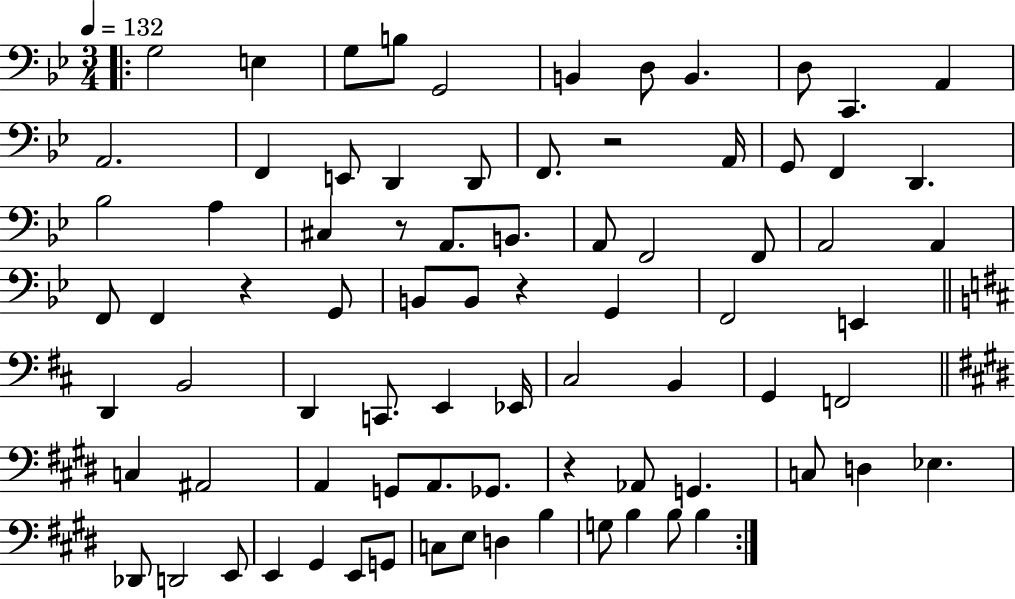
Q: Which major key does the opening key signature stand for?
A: Bb major